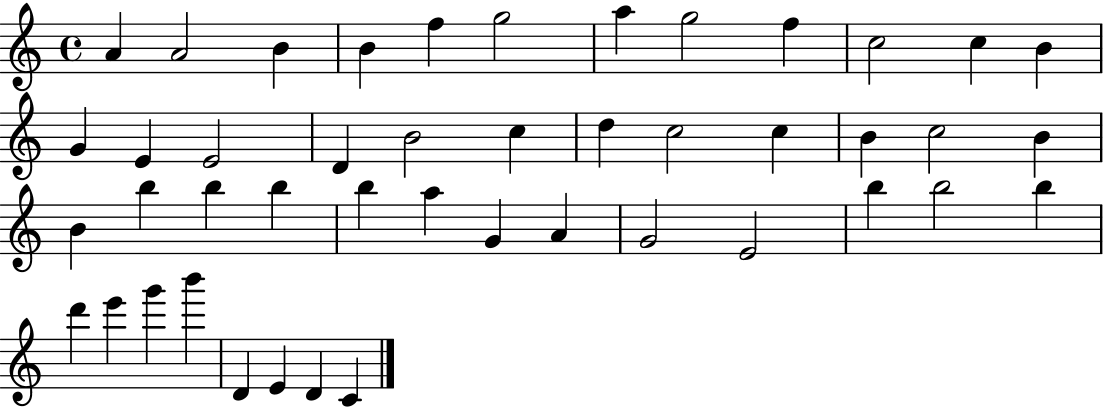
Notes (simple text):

A4/q A4/h B4/q B4/q F5/q G5/h A5/q G5/h F5/q C5/h C5/q B4/q G4/q E4/q E4/h D4/q B4/h C5/q D5/q C5/h C5/q B4/q C5/h B4/q B4/q B5/q B5/q B5/q B5/q A5/q G4/q A4/q G4/h E4/h B5/q B5/h B5/q D6/q E6/q G6/q B6/q D4/q E4/q D4/q C4/q